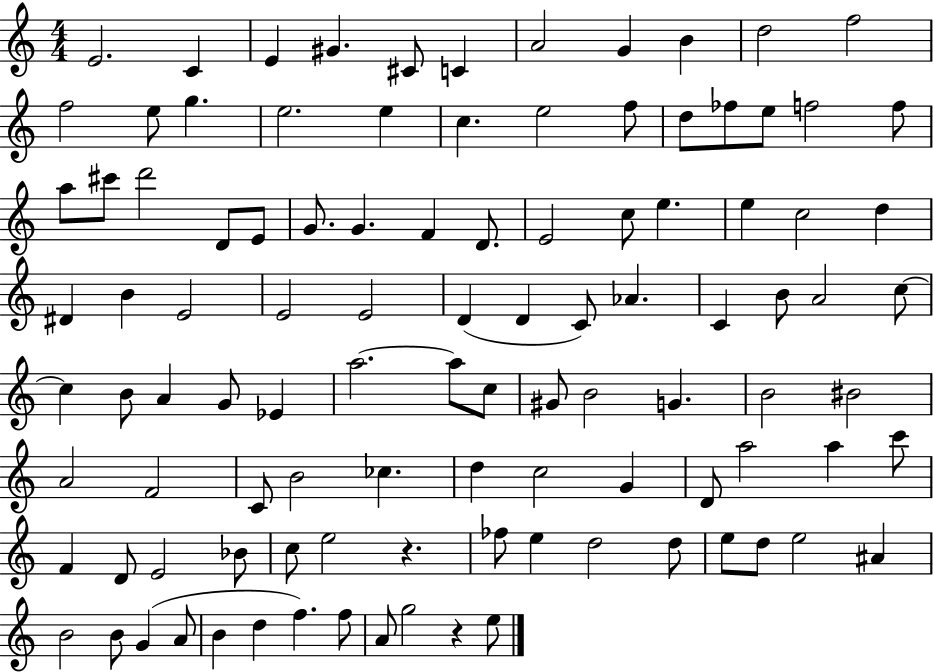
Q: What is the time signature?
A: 4/4